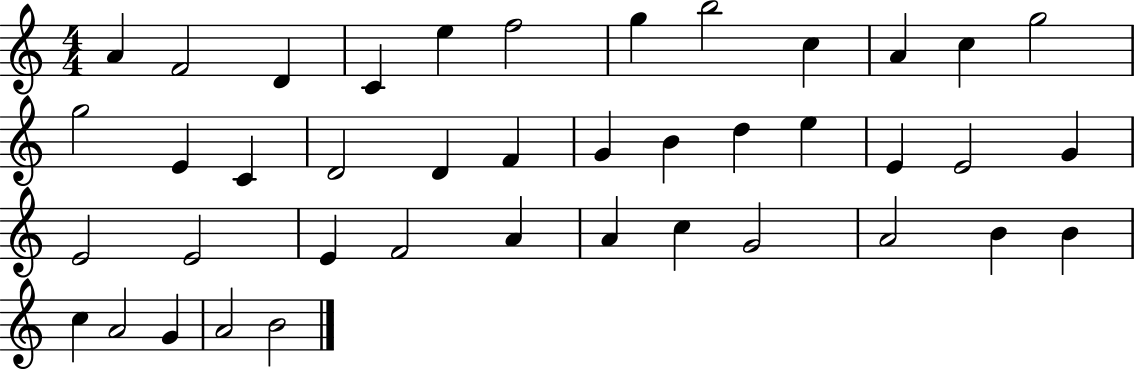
A4/q F4/h D4/q C4/q E5/q F5/h G5/q B5/h C5/q A4/q C5/q G5/h G5/h E4/q C4/q D4/h D4/q F4/q G4/q B4/q D5/q E5/q E4/q E4/h G4/q E4/h E4/h E4/q F4/h A4/q A4/q C5/q G4/h A4/h B4/q B4/q C5/q A4/h G4/q A4/h B4/h